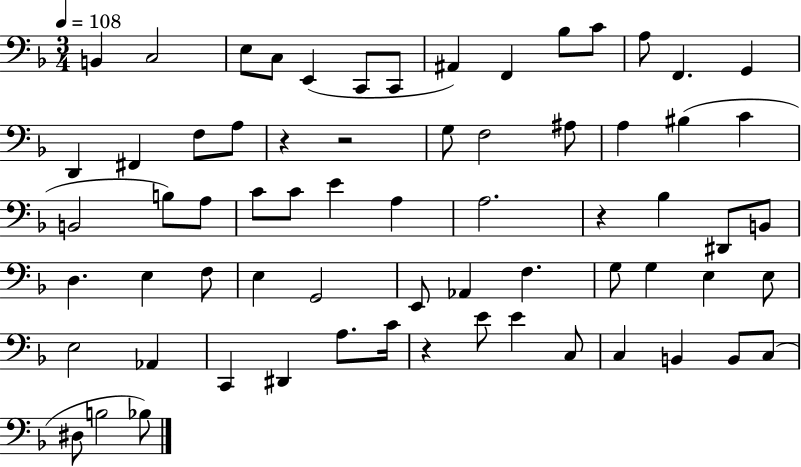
B2/q C3/h E3/e C3/e E2/q C2/e C2/e A#2/q F2/q Bb3/e C4/e A3/e F2/q. G2/q D2/q F#2/q F3/e A3/e R/q R/h G3/e F3/h A#3/e A3/q B#3/q C4/q B2/h B3/e A3/e C4/e C4/e E4/q A3/q A3/h. R/q Bb3/q D#2/e B2/e D3/q. E3/q F3/e E3/q G2/h E2/e Ab2/q F3/q. G3/e G3/q E3/q E3/e E3/h Ab2/q C2/q D#2/q A3/e. C4/s R/q E4/e E4/q C3/e C3/q B2/q B2/e C3/e D#3/e B3/h Bb3/e